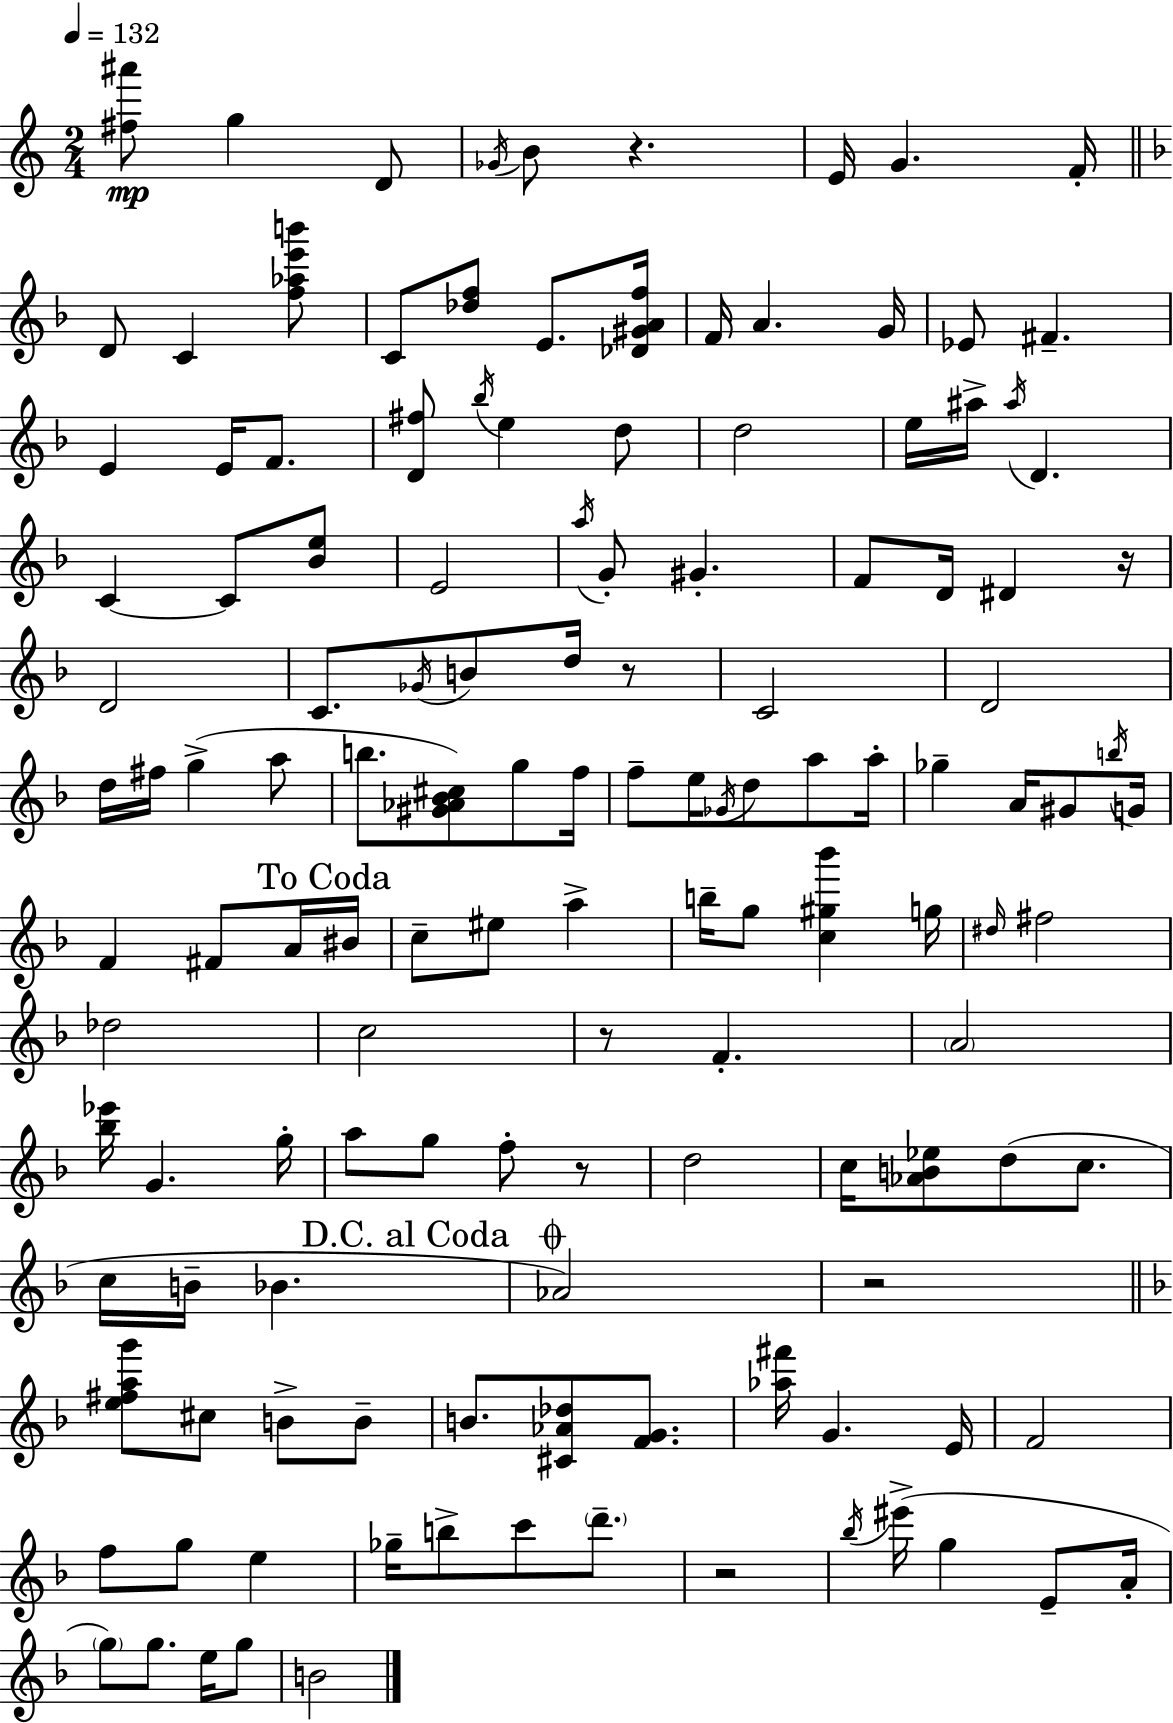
[F#5,A#6]/e G5/q D4/e {Gb4/s} B4/e R/q. E4/s G4/q. F4/s D4/e C4/q [F5,Ab5,E6,B6]/e C4/e [Db5,F5]/e E4/e. [Db4,G#4,A4,F5]/s F4/s A4/q. G4/s Eb4/e F#4/q. E4/q E4/s F4/e. [D4,F#5]/e {Bb5/s} E5/q D5/e D5/h E5/s A#5/s {A#5/s} D4/q. C4/q C4/e [Bb4,E5]/e E4/h {A5/s} G4/e G#4/q. F4/e D4/s D#4/q R/s D4/h C4/e. {Gb4/s} B4/e D5/s R/e C4/h D4/h D5/s F#5/s G5/q A5/e B5/e. [G#4,Ab4,Bb4,C#5]/e G5/e F5/s F5/e E5/s {Gb4/s} D5/e A5/e A5/s Gb5/q A4/s G#4/e {B5/s} G4/s F4/q F#4/e A4/s B#4/s C5/e E#5/e A5/q B5/s G5/e [C5,G#5,Bb6]/q G5/s {D#5/s} F#5/h Db5/h C5/h R/e F4/q. A4/h [Bb5,Eb6]/s G4/q. G5/s A5/e G5/e F5/e R/e D5/h C5/s [Ab4,B4,Eb5]/e D5/e C5/e. C5/s B4/s Bb4/q. Ab4/h R/h [E5,F#5,A5,G6]/e C#5/e B4/e B4/e B4/e. [C#4,Ab4,Db5]/e [F4,G4]/e. [Ab5,F#6]/s G4/q. E4/s F4/h F5/e G5/e E5/q Gb5/s B5/e C6/e D6/e. R/h {Bb5/s} E#6/s G5/q E4/e A4/s G5/e G5/e. E5/s G5/e B4/h